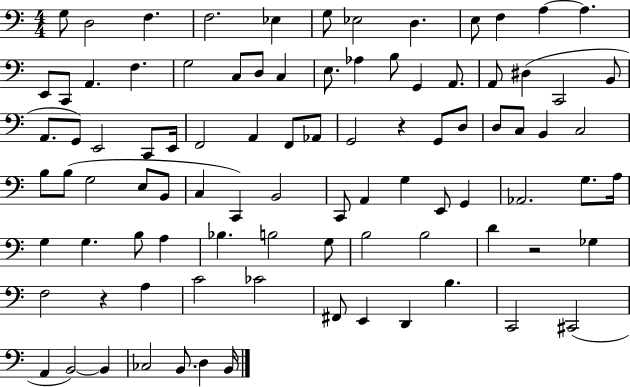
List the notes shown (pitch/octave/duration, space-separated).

G3/e D3/h F3/q. F3/h. Eb3/q G3/e Eb3/h D3/q. E3/e F3/q A3/q A3/q. E2/e C2/e A2/q. F3/q. G3/h C3/e D3/e C3/q E3/e. Ab3/q B3/e G2/q A2/e. A2/e D#3/q C2/h B2/e A2/e. G2/e E2/h C2/e E2/s F2/h A2/q F2/e Ab2/e G2/h R/q G2/e D3/e D3/e C3/e B2/q C3/h B3/e B3/e G3/h E3/e B2/e C3/q C2/q B2/h C2/e A2/q G3/q E2/e G2/q Ab2/h. G3/e. A3/s G3/q G3/q. B3/e A3/q Bb3/q. B3/h G3/e B3/h B3/h D4/q R/h Gb3/q F3/h R/q A3/q C4/h Cb4/h F#2/e E2/q D2/q B3/q. C2/h C#2/h A2/q B2/h B2/q Cb3/h B2/e. D3/q B2/s